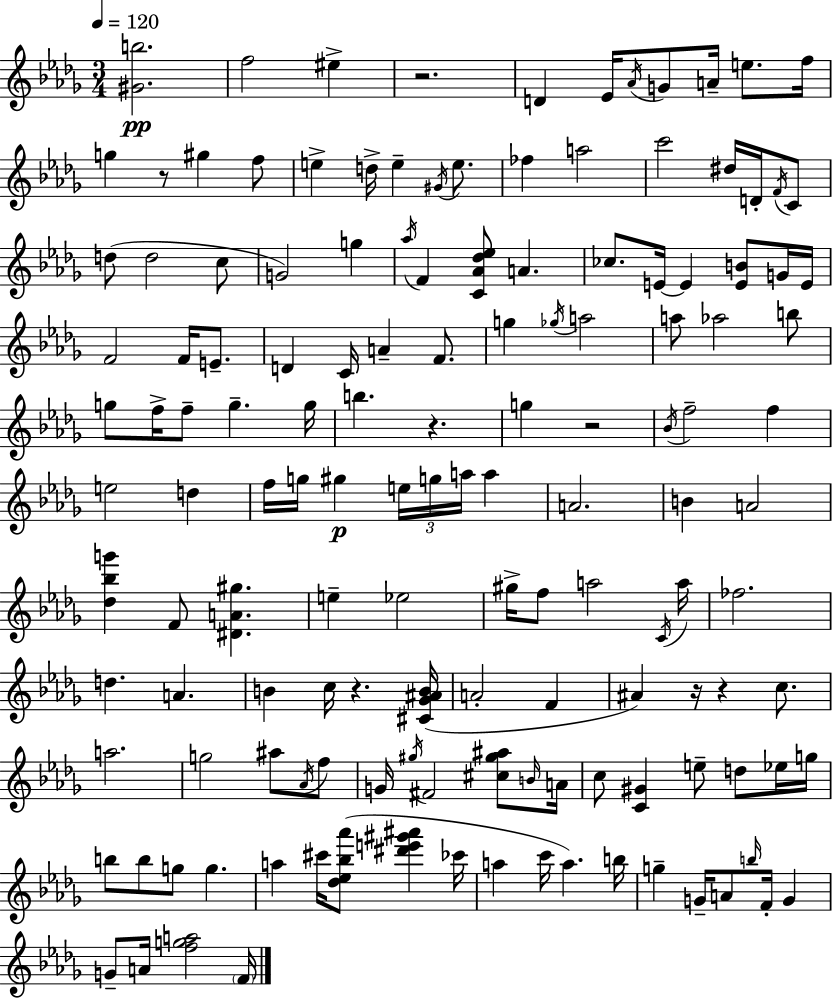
{
  \clef treble
  \numericTimeSignature
  \time 3/4
  \key bes \minor
  \tempo 4 = 120
  <gis' b''>2.\pp | f''2 eis''4-> | r2. | d'4 ees'16 \acciaccatura { aes'16 } g'8 a'16-- e''8. f''16 | \break g''4 r8 gis''4 f''8 | e''4-> d''16-> e''4-- \acciaccatura { gis'16 } e''8. | fes''4 a''2 | c'''2 dis''16 d'16-. \acciaccatura { f'16 } c'8 | \break d''8( d''2 c''8 | g'2) g''4 | \acciaccatura { aes''16 } f'4 <c' aes' des'' ees''>8 a'4. | ces''8. e'16~ e'4 <e' b'>8 g'16 e'16 | \break f'2 f'16 e'8.-- | d'4 c'16 a'4-- f'8. | g''4 \acciaccatura { ges''16 } a''2 | a''8 aes''2 b''8 | \break g''8 f''16-> f''8-- g''4.-- g''16 | b''4. r4. | g''4 r2 | \acciaccatura { bes'16 } f''2-- f''4 | \break e''2 d''4 | f''16 g''16 gis''4\p \tuplet 3/2 { e''16 g''16 a''16 } a''4 | a'2. | b'4 a'2 | \break <des'' bes'' g'''>4 f'8 <dis' a' gis''>4. | e''4-- ees''2 | gis''16-> f''8 a''2 \acciaccatura { c'16 } a''16 | fes''2. | \break d''4. a'4. | b'4 c''16 r4. <cis' ges' ais' b'>16( | a'2-. f'4 | ais'4) r16 r4 c''8. | \break a''2. | g''2 ais''8 \acciaccatura { aes'16 } f''8 | g'16 \acciaccatura { gis''16 } fis'2 <cis'' gis'' ais''>8 \grace { b'16 } a'16 | c''8 <c' gis'>4 e''8-- d''8 ees''16 g''16 | \break b''8 b''8 g''8 g''4. | a''4 cis'''16 <des'' ees'' bes'' aes'''>8( <dis''' e''' gis''' ais'''>4 ces'''16 | a''4 c'''16 a''4.) b''16 | g''4-- g'16-- a'8 \grace { b''16 } f'16-. g'4 | \break g'8-- a'16 <f'' g'' a''>2 \parenthesize f'16 | \bar "|."
}